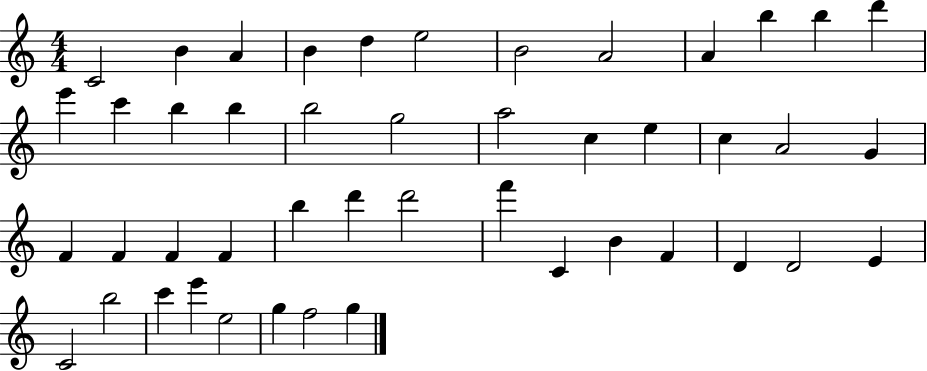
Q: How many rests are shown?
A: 0